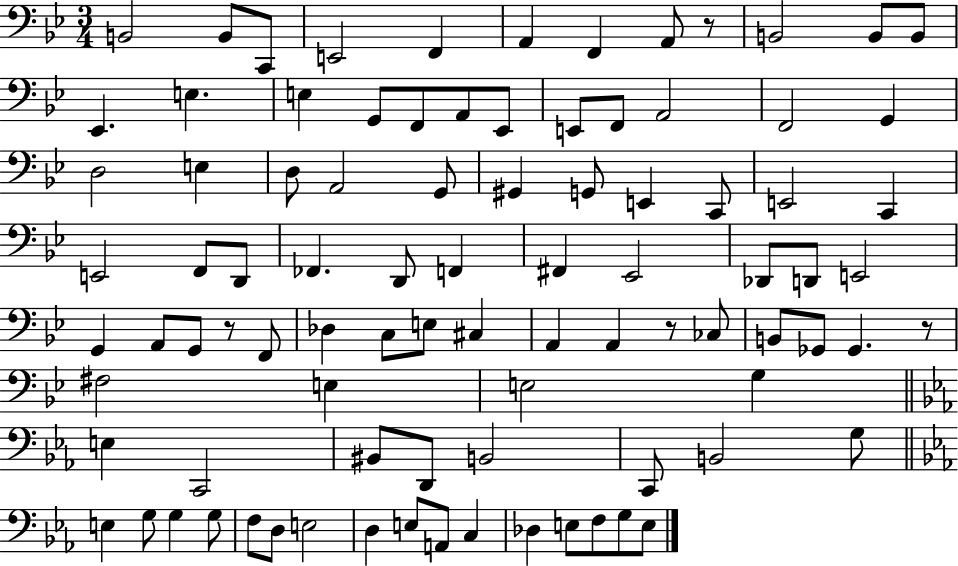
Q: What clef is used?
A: bass